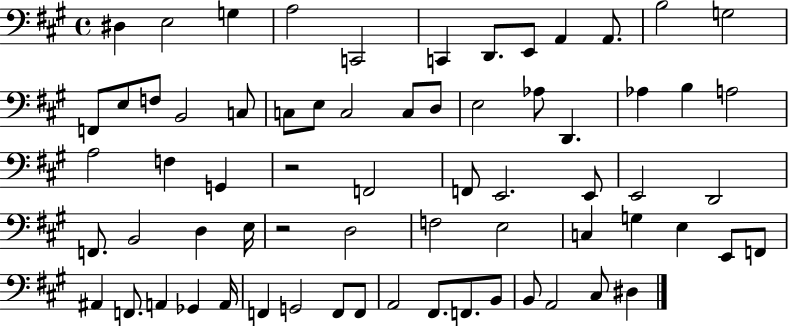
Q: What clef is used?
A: bass